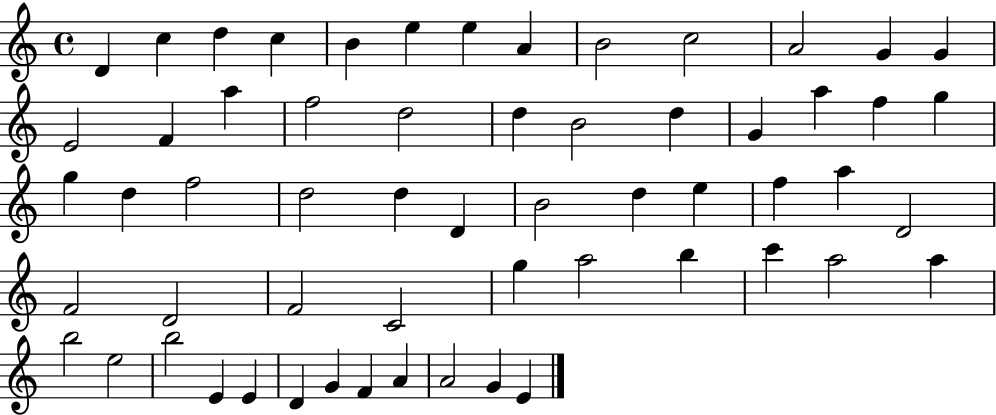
X:1
T:
M:C
L:1/8
K:C
D2 c2 d2 c2 | B2 e2 e2 A2 | B4 c4 | A4 G2 G2 |
E4 F2 a2 | f4 d4 | d2 B4 d2 | G2 a2 f2 g2 |
g2 d2 f4 | d4 d2 D2 | B4 d2 e2 | f2 a2 D4 |
F4 D4 | F4 C4 | g2 a4 b2 | c'2 a4 a2 |
b4 e4 | b4 E2 E2 | D2 G2 F2 A2 | A4 G2 E2 |]